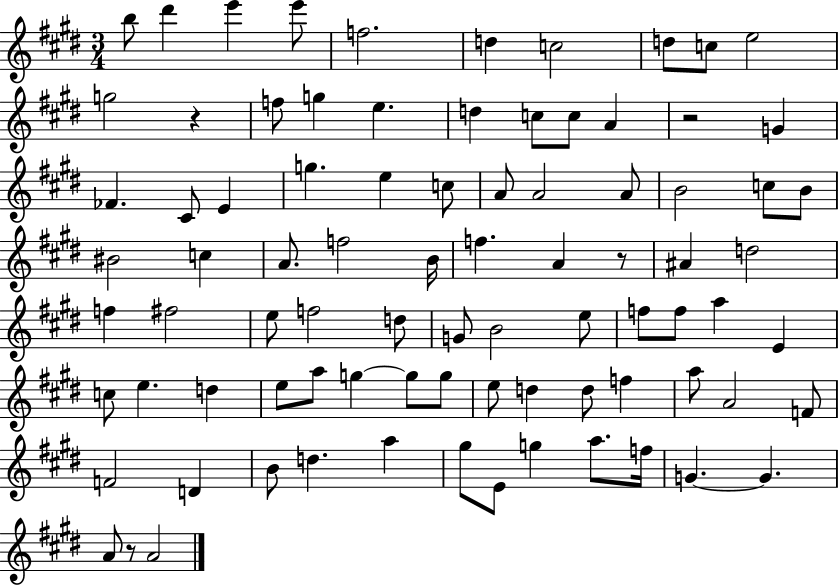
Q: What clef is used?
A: treble